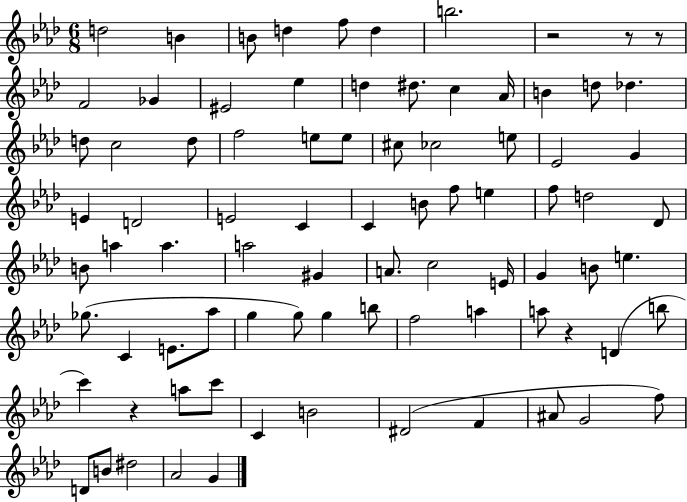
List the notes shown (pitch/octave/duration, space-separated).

D5/h B4/q B4/e D5/q F5/e D5/q B5/h. R/h R/e R/e F4/h Gb4/q E#4/h Eb5/q D5/q D#5/e. C5/q Ab4/s B4/q D5/e Db5/q. D5/e C5/h D5/e F5/h E5/e E5/e C#5/e Cb5/h E5/e Eb4/h G4/q E4/q D4/h E4/h C4/q C4/q B4/e F5/e E5/q F5/e D5/h Db4/e B4/e A5/q A5/q. A5/h G#4/q A4/e. C5/h E4/s G4/q B4/e E5/q. Gb5/e. C4/q E4/e. Ab5/e G5/q G5/e G5/q B5/e F5/h A5/q A5/e R/q D4/q B5/e C6/q R/q A5/e C6/e C4/q B4/h D#4/h F4/q A#4/e G4/h F5/e D4/e B4/e D#5/h Ab4/h G4/q